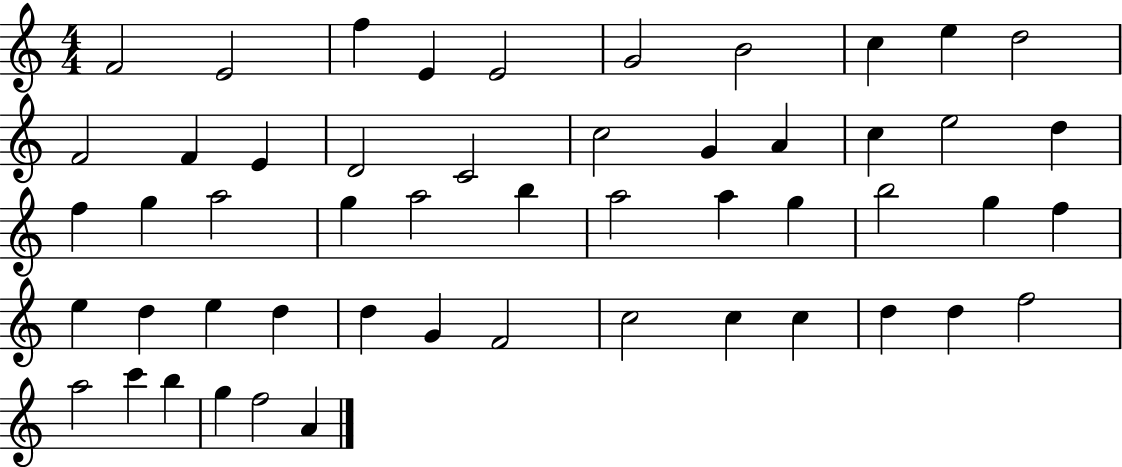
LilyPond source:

{
  \clef treble
  \numericTimeSignature
  \time 4/4
  \key c \major
  f'2 e'2 | f''4 e'4 e'2 | g'2 b'2 | c''4 e''4 d''2 | \break f'2 f'4 e'4 | d'2 c'2 | c''2 g'4 a'4 | c''4 e''2 d''4 | \break f''4 g''4 a''2 | g''4 a''2 b''4 | a''2 a''4 g''4 | b''2 g''4 f''4 | \break e''4 d''4 e''4 d''4 | d''4 g'4 f'2 | c''2 c''4 c''4 | d''4 d''4 f''2 | \break a''2 c'''4 b''4 | g''4 f''2 a'4 | \bar "|."
}